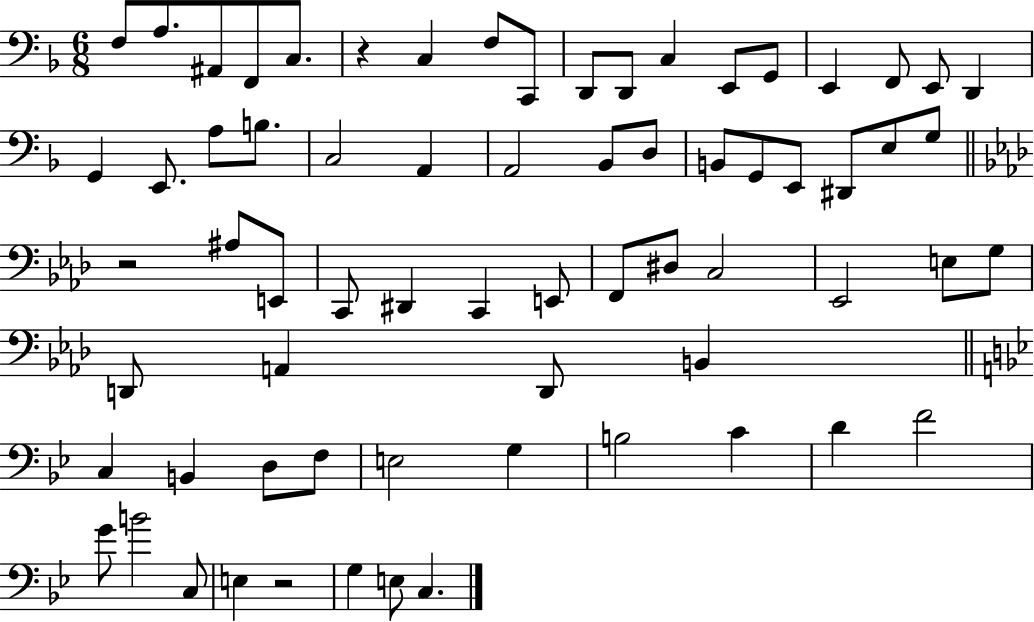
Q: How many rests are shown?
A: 3